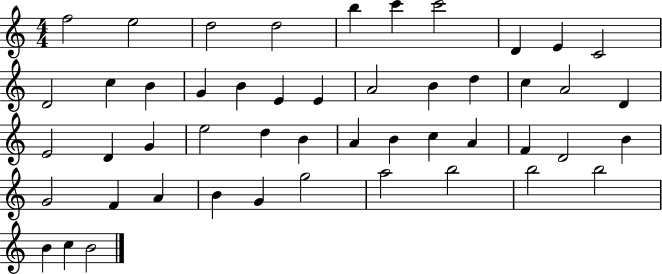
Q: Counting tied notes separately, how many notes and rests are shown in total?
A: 49